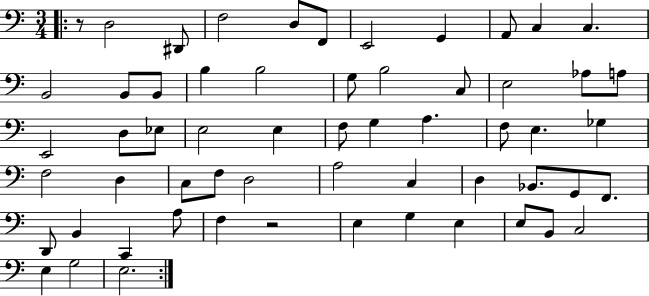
{
  \clef bass
  \numericTimeSignature
  \time 3/4
  \key c \major
  \repeat volta 2 { \bar ".|:" r8 d2 dis,8 | f2 d8 f,8 | e,2 g,4 | a,8 c4 c4. | \break b,2 b,8 b,8 | b4 b2 | g8 b2 c8 | e2 aes8 a8 | \break e,2 d8 ees8 | e2 e4 | f8 g4 a4. | f8 e4. ges4 | \break f2 d4 | c8 f8 d2 | a2 c4 | d4 bes,8. g,8 f,8. | \break d,8 b,4 c,4 a8 | f4 r2 | e4 g4 e4 | e8 b,8 c2 | \break e4 g2 | e2. | }
}